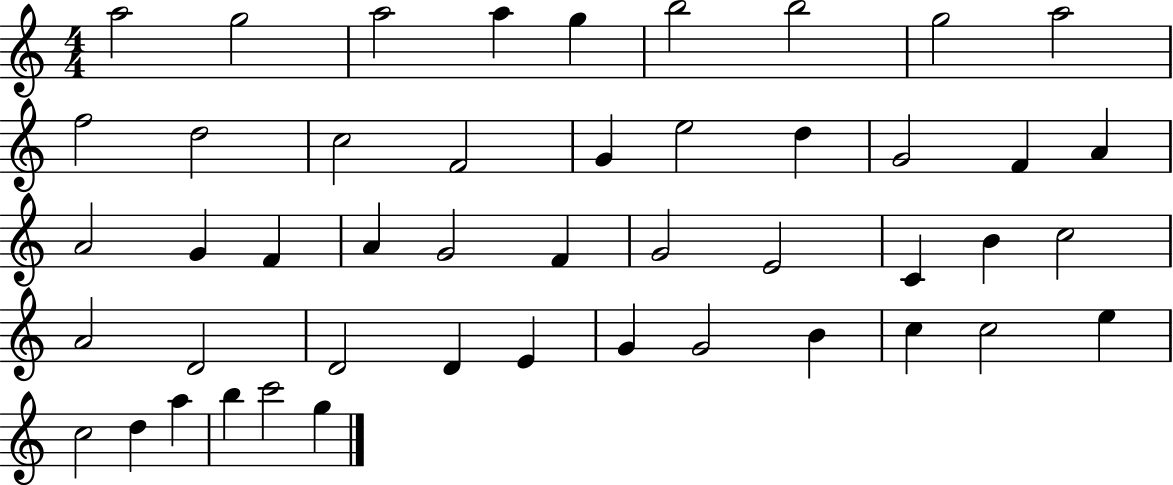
A5/h G5/h A5/h A5/q G5/q B5/h B5/h G5/h A5/h F5/h D5/h C5/h F4/h G4/q E5/h D5/q G4/h F4/q A4/q A4/h G4/q F4/q A4/q G4/h F4/q G4/h E4/h C4/q B4/q C5/h A4/h D4/h D4/h D4/q E4/q G4/q G4/h B4/q C5/q C5/h E5/q C5/h D5/q A5/q B5/q C6/h G5/q